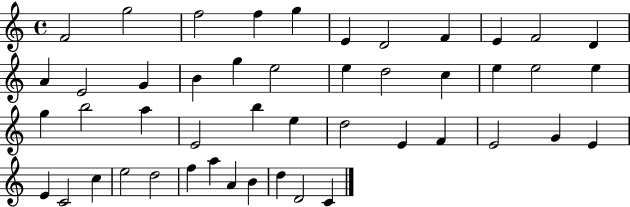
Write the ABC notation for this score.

X:1
T:
M:C
L:1/8
K:C
F4 g4 | f4 f2 g2 | E2 D4 F2 | E2 F4 D2 |
A2 E4 G2 | B2 g2 e4 | e2 d4 c2 | e2 e4 e2 |
g2 b4 a2 | E4 b2 e2 | d4 E2 F2 | E4 G2 E2 |
E2 C4 c2 | e4 d4 | f2 a2 A2 B2 | d2 D4 C2 |]